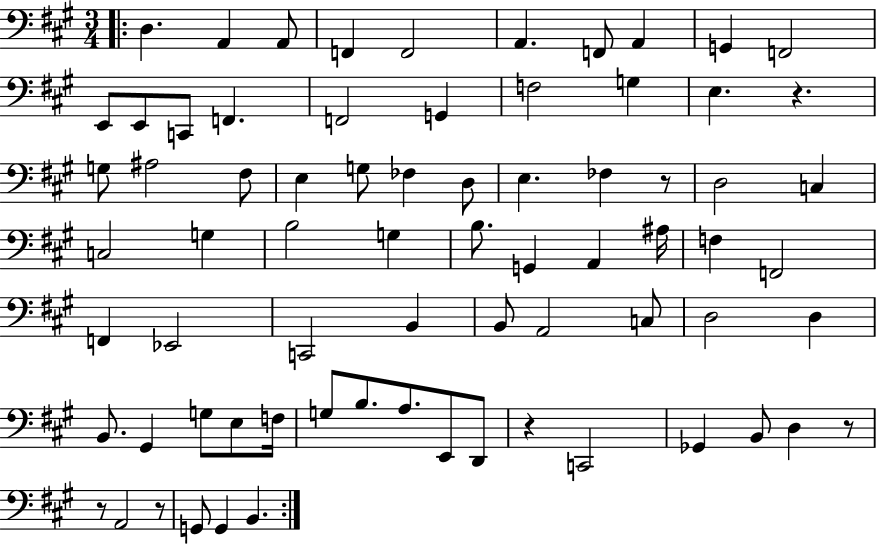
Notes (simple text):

D3/q. A2/q A2/e F2/q F2/h A2/q. F2/e A2/q G2/q F2/h E2/e E2/e C2/e F2/q. F2/h G2/q F3/h G3/q E3/q. R/q. G3/e A#3/h F#3/e E3/q G3/e Fb3/q D3/e E3/q. Fb3/q R/e D3/h C3/q C3/h G3/q B3/h G3/q B3/e. G2/q A2/q A#3/s F3/q F2/h F2/q Eb2/h C2/h B2/q B2/e A2/h C3/e D3/h D3/q B2/e. G#2/q G3/e E3/e F3/s G3/e B3/e. A3/e. E2/e D2/e R/q C2/h Gb2/q B2/e D3/q R/e R/e A2/h R/e G2/e G2/q B2/q.